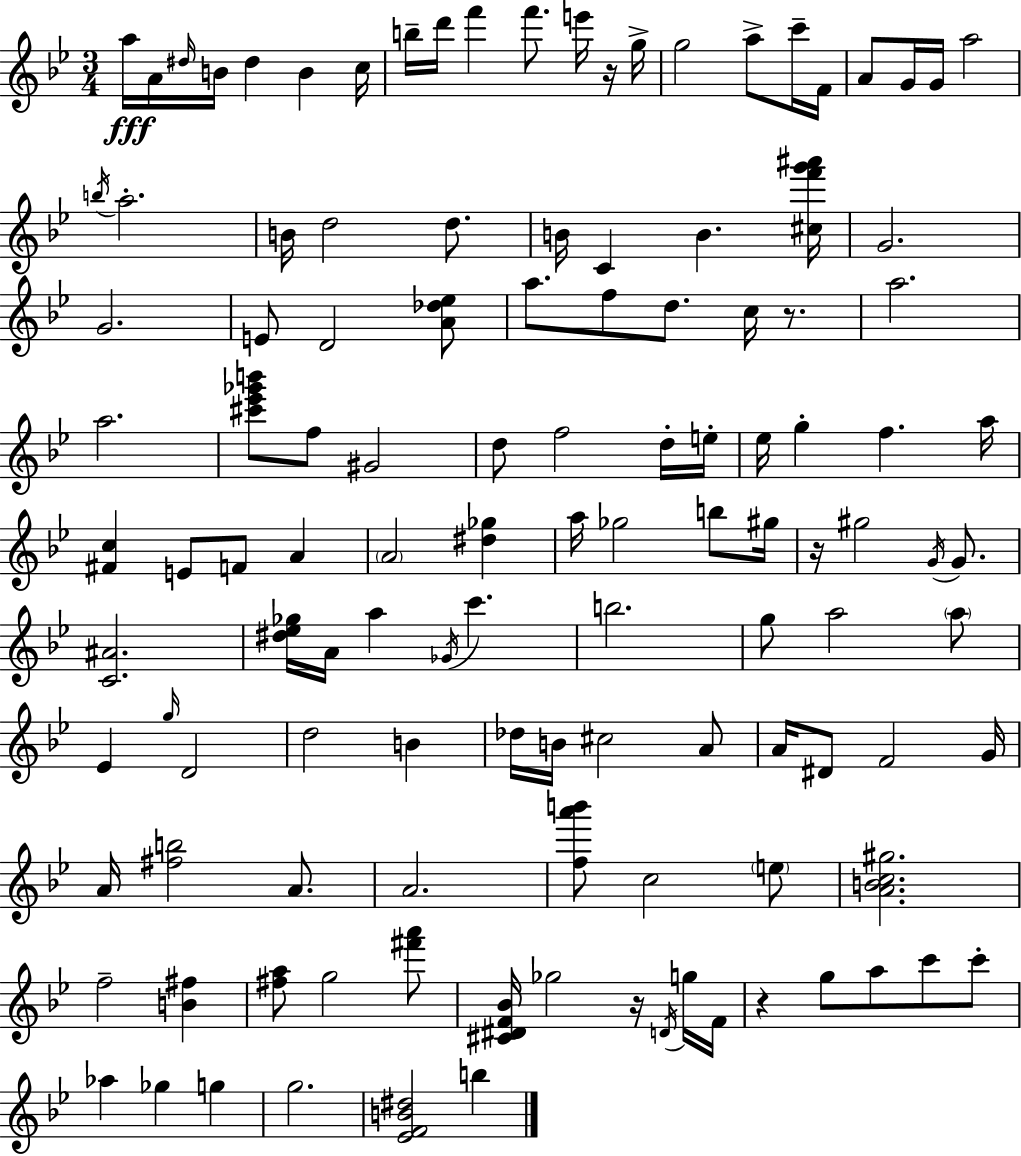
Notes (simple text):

A5/s A4/s {D#5/s} B4/s D#5/q B4/q C5/s B5/s D6/s F6/q F6/e. E6/s R/s G5/s G5/h A5/e C6/s F4/s A4/e G4/s G4/s A5/h {B5/s} A5/h. B4/s D5/h D5/e. B4/s C4/q B4/q. [C#5,F6,G6,A#6]/s G4/h. G4/h. E4/e D4/h [A4,Db5,Eb5]/e A5/e. F5/e D5/e. C5/s R/e. A5/h. A5/h. [C#6,Eb6,Gb6,B6]/e F5/e G#4/h D5/e F5/h D5/s E5/s Eb5/s G5/q F5/q. A5/s [F#4,C5]/q E4/e F4/e A4/q A4/h [D#5,Gb5]/q A5/s Gb5/h B5/e G#5/s R/s G#5/h {G4/s} G4/e. [C4,A#4]/h. [D#5,Eb5,Gb5]/s A4/s A5/q {Gb4/s} C6/q. B5/h. G5/e A5/h A5/e Eb4/q {G5/s} D4/h D5/h B4/q Db5/s B4/s C#5/h A4/e A4/s D#4/e F4/h G4/s A4/s [F#5,B5]/h A4/e. A4/h. [F5,A6,B6]/e C5/h E5/e [A4,B4,C5,G#5]/h. F5/h [B4,F#5]/q [F#5,A5]/e G5/h [F#6,A6]/e [C#4,D#4,F4,Bb4]/s Gb5/h R/s {D4/s} G5/s F4/s R/q G5/e A5/e C6/e C6/e Ab5/q Gb5/q G5/q G5/h. [Eb4,F4,B4,D#5]/h B5/q